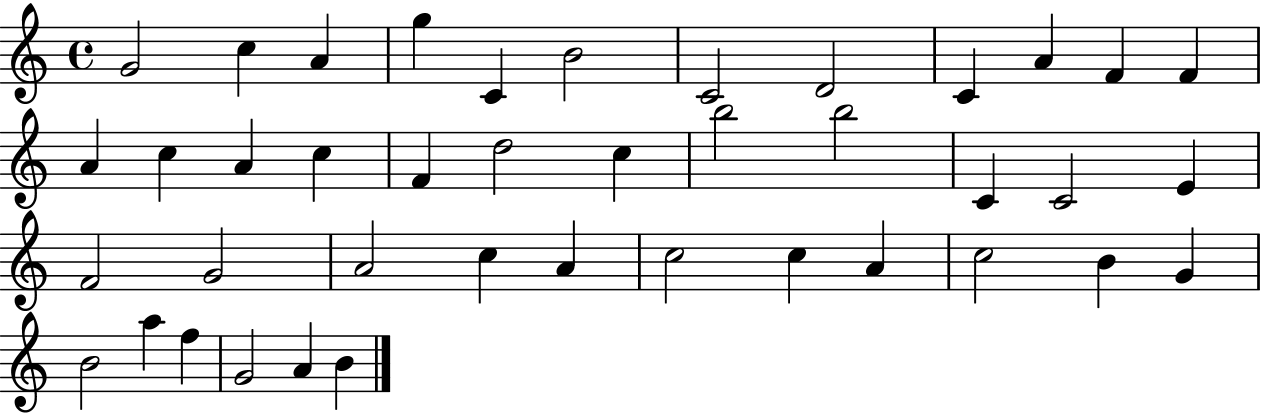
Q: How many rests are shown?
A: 0